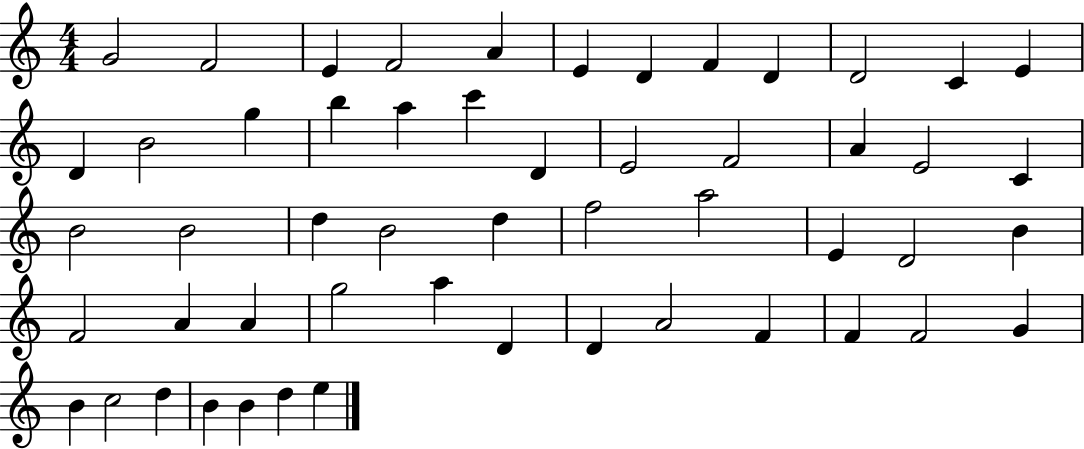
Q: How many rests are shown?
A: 0